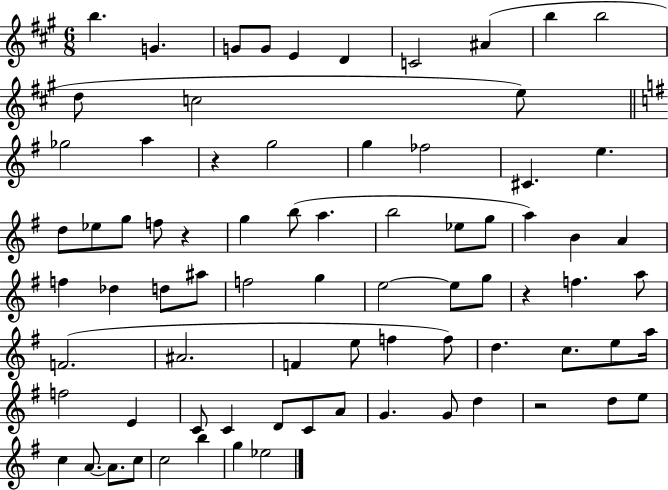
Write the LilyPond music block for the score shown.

{
  \clef treble
  \numericTimeSignature
  \time 6/8
  \key a \major
  b''4. g'4. | g'8 g'8 e'4 d'4 | c'2 ais'4( | b''4 b''2 | \break d''8 c''2 e''8) | \bar "||" \break \key g \major ges''2 a''4 | r4 g''2 | g''4 fes''2 | cis'4. e''4. | \break d''8 ees''8 g''8 f''8 r4 | g''4 b''8( a''4. | b''2 ees''8 g''8 | a''4) b'4 a'4 | \break f''4 des''4 d''8 ais''8 | f''2 g''4 | e''2~ e''8 g''8 | r4 f''4. a''8 | \break f'2.( | ais'2. | f'4 e''8 f''4 f''8) | d''4. c''8. e''8 a''16 | \break f''2 e'4 | c'8 c'4 d'8 c'8 a'8 | g'4. g'8 d''4 | r2 d''8 e''8 | \break c''4 a'8.~ a'8. c''8 | c''2 b''4 | g''4 ees''2 | \bar "|."
}